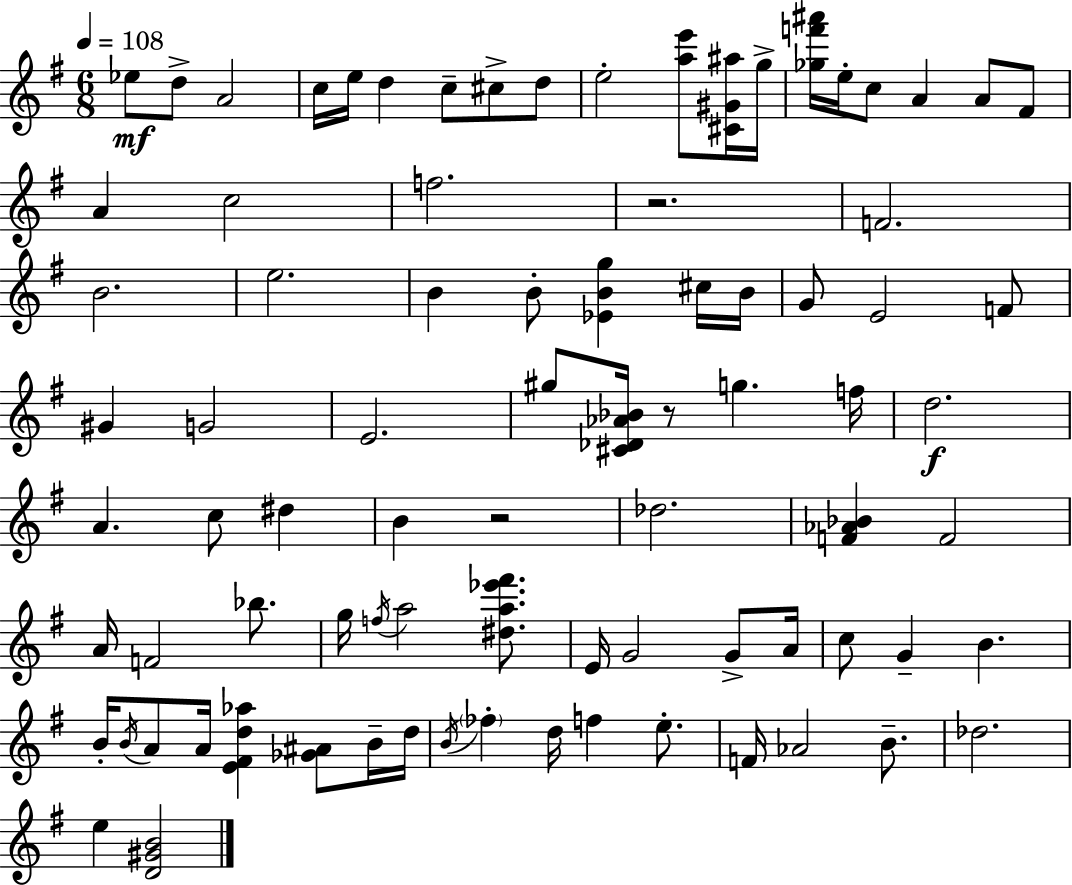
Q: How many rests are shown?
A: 3